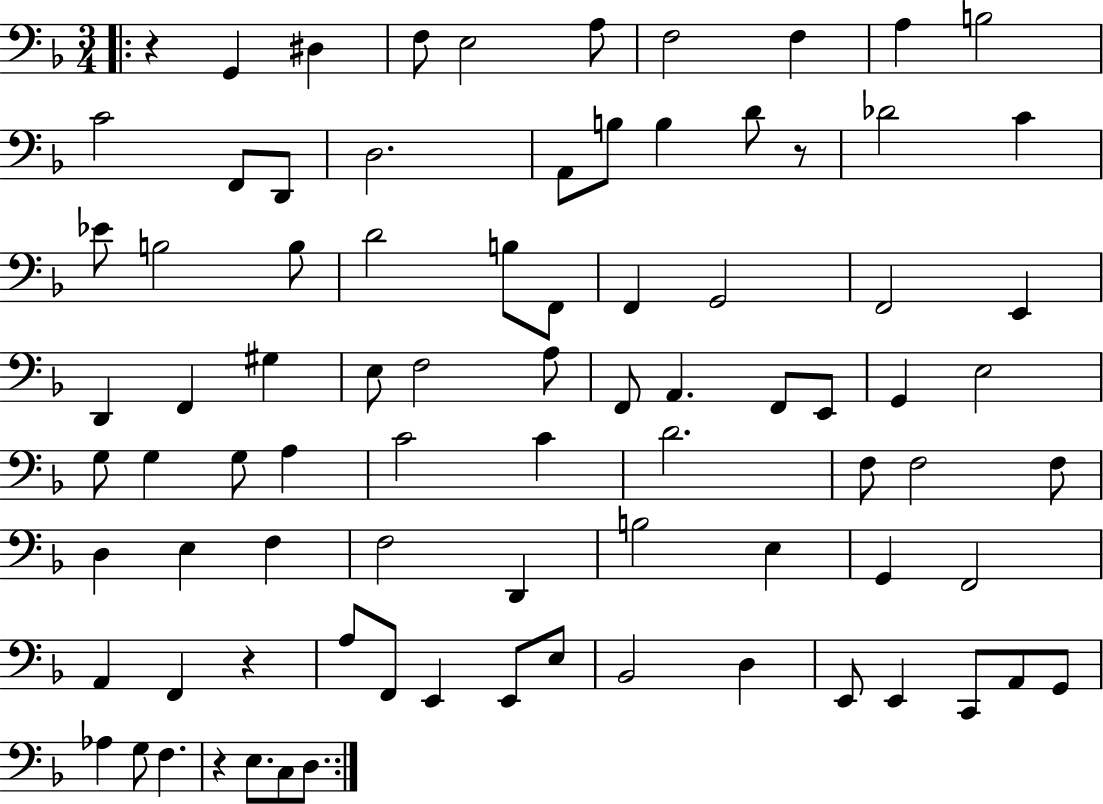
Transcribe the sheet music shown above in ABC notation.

X:1
T:
M:3/4
L:1/8
K:F clef=bass
|: z2 G,,2 ^D,2 | F, E,4 A, | F,4 F,2 | A,2 =B,4 |
C4 F,, D,, | D,6 | A,, =B, =B,2 D z | _D4 C2 |
_E =B,4 =B, | D4 =B, F,, | F,,2 G,,4 | F,,4 E,,2 |
D,,2 F,,2 ^G,2 | E, F,4 A, | F,, A,,3 F,, E,, | G,,2 E,4 |
G, G,2 G, A,2 | C4 C2 | D6 | F, F,4 F, |
D,2 E,2 F,2 | F,4 D,,2 | =B,4 E,2 | G,,2 F,,4 |
A,,2 F,,2 z2 | A, F,, E,,2 E,, E, | B,,4 D,2 | E,, E,,2 C,, A,, G,, |
_A,2 G, F,3 | z2 E,3/2 C, D,3/2 :|